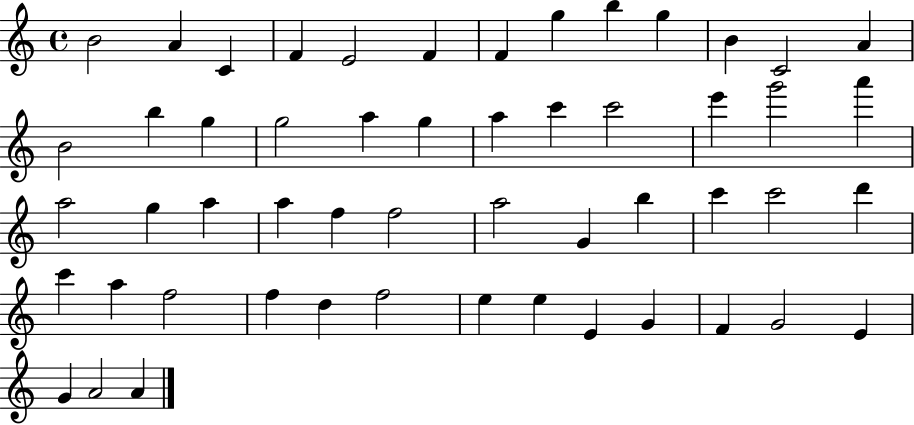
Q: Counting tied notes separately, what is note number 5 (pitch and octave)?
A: E4